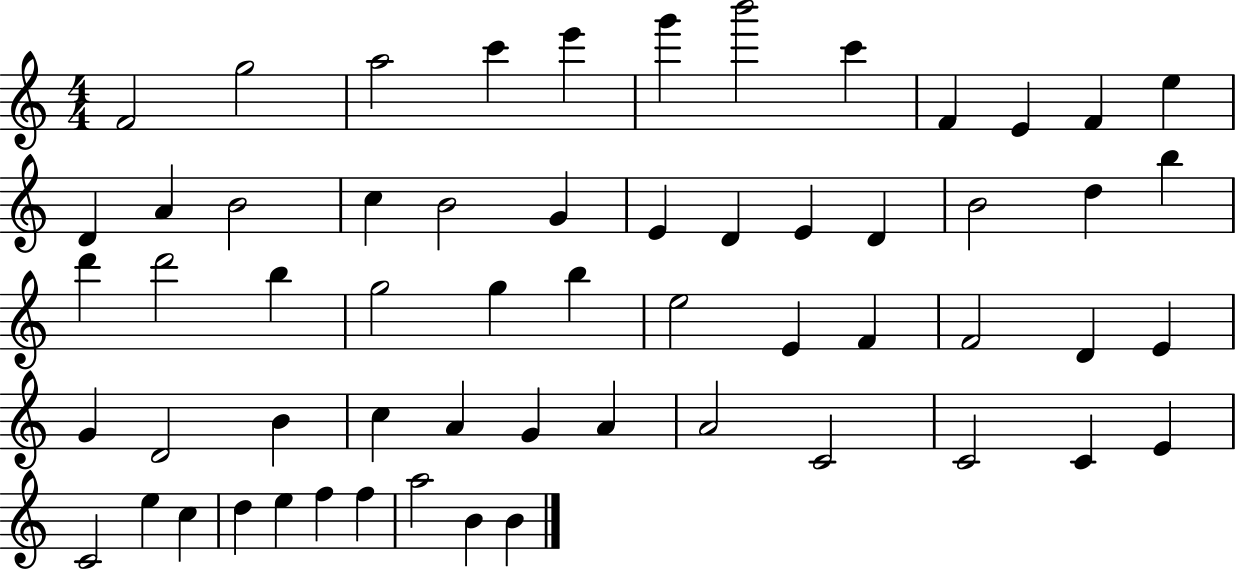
{
  \clef treble
  \numericTimeSignature
  \time 4/4
  \key c \major
  f'2 g''2 | a''2 c'''4 e'''4 | g'''4 b'''2 c'''4 | f'4 e'4 f'4 e''4 | \break d'4 a'4 b'2 | c''4 b'2 g'4 | e'4 d'4 e'4 d'4 | b'2 d''4 b''4 | \break d'''4 d'''2 b''4 | g''2 g''4 b''4 | e''2 e'4 f'4 | f'2 d'4 e'4 | \break g'4 d'2 b'4 | c''4 a'4 g'4 a'4 | a'2 c'2 | c'2 c'4 e'4 | \break c'2 e''4 c''4 | d''4 e''4 f''4 f''4 | a''2 b'4 b'4 | \bar "|."
}